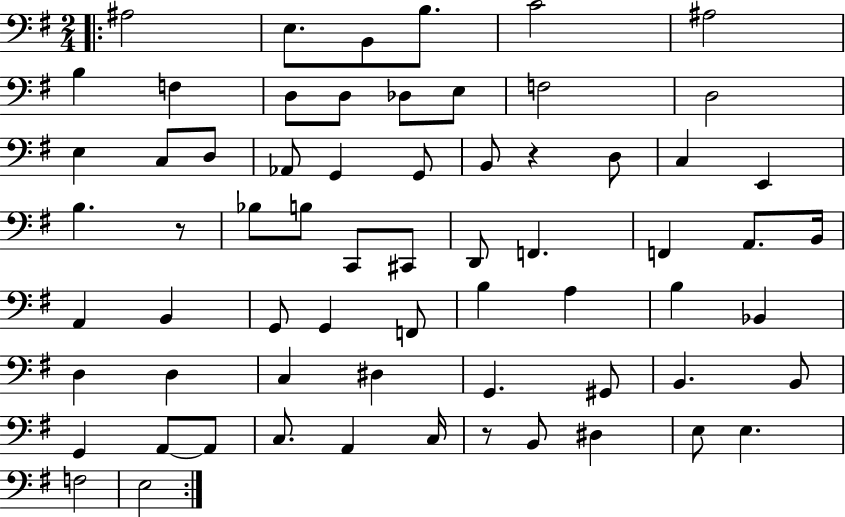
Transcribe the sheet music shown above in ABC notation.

X:1
T:
M:2/4
L:1/8
K:G clef=bass
|: ^A,4 | E,3/2 B,, B,3/2 | C4 | ^A,4 |
B,2 =F,2 | D, D, _D, E, | =F,4 | D,4 |
E,2 C, D, | _A,, G,,2 G,, | B,, z2 D, | C,2 E,,2 |
B,3 z | _B, =B, C,, ^C,, | D,, =F,,3 | =F,,2 A,,3/2 B,,/2 |
A,,2 B,,2 | G,, G,,2 =F,, | B,2 A,2 | B,2 _B,,2 |
D,2 D,2 | C,2 ^D,2 | G,,3 ^G,, | B,,3 B,, |
G,,2 A,,- A,, | C,3/2 A,,2 C,/2 | z B,, ^D,2 | E, E,3 |
=F,4 | E,4 :|